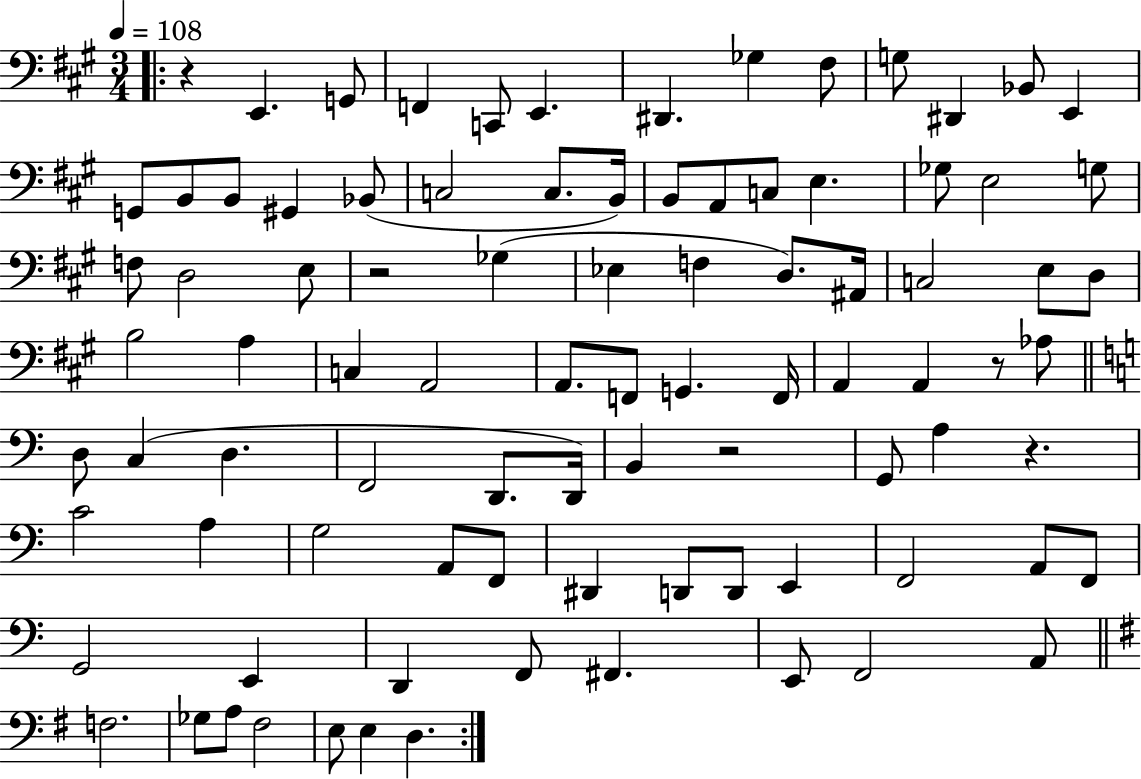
R/q E2/q. G2/e F2/q C2/e E2/q. D#2/q. Gb3/q F#3/e G3/e D#2/q Bb2/e E2/q G2/e B2/e B2/e G#2/q Bb2/e C3/h C3/e. B2/s B2/e A2/e C3/e E3/q. Gb3/e E3/h G3/e F3/e D3/h E3/e R/h Gb3/q Eb3/q F3/q D3/e. A#2/s C3/h E3/e D3/e B3/h A3/q C3/q A2/h A2/e. F2/e G2/q. F2/s A2/q A2/q R/e Ab3/e D3/e C3/q D3/q. F2/h D2/e. D2/s B2/q R/h G2/e A3/q R/q. C4/h A3/q G3/h A2/e F2/e D#2/q D2/e D2/e E2/q F2/h A2/e F2/e G2/h E2/q D2/q F2/e F#2/q. E2/e F2/h A2/e F3/h. Gb3/e A3/e F#3/h E3/e E3/q D3/q.